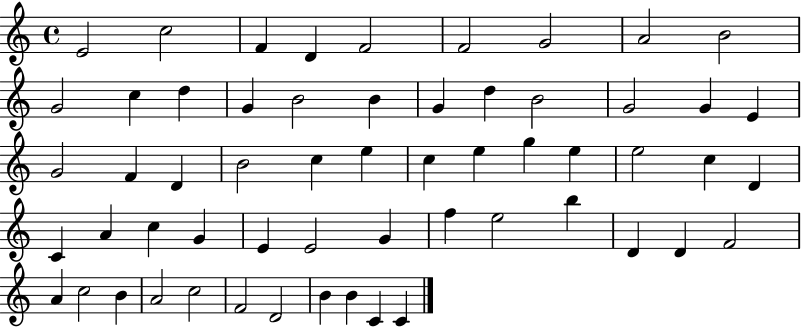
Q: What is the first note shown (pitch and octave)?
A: E4